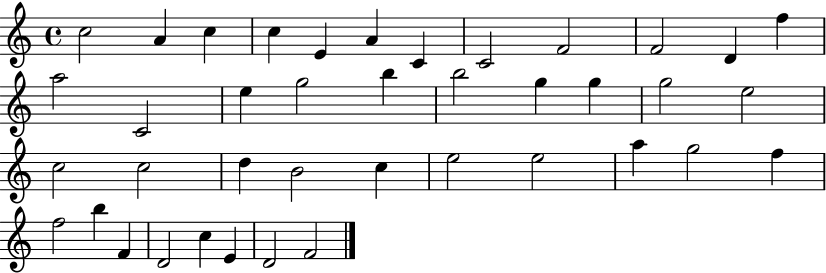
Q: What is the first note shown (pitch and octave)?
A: C5